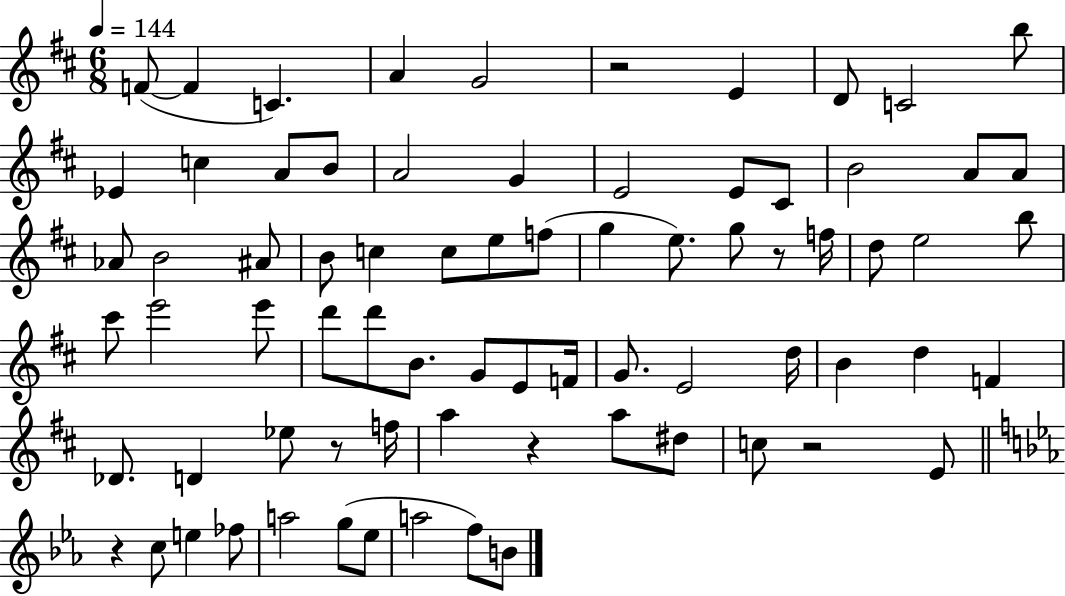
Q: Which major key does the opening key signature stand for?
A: D major